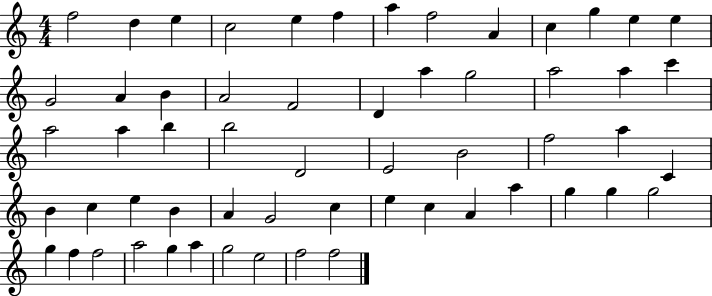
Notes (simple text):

F5/h D5/q E5/q C5/h E5/q F5/q A5/q F5/h A4/q C5/q G5/q E5/q E5/q G4/h A4/q B4/q A4/h F4/h D4/q A5/q G5/h A5/h A5/q C6/q A5/h A5/q B5/q B5/h D4/h E4/h B4/h F5/h A5/q C4/q B4/q C5/q E5/q B4/q A4/q G4/h C5/q E5/q C5/q A4/q A5/q G5/q G5/q G5/h G5/q F5/q F5/h A5/h G5/q A5/q G5/h E5/h F5/h F5/h